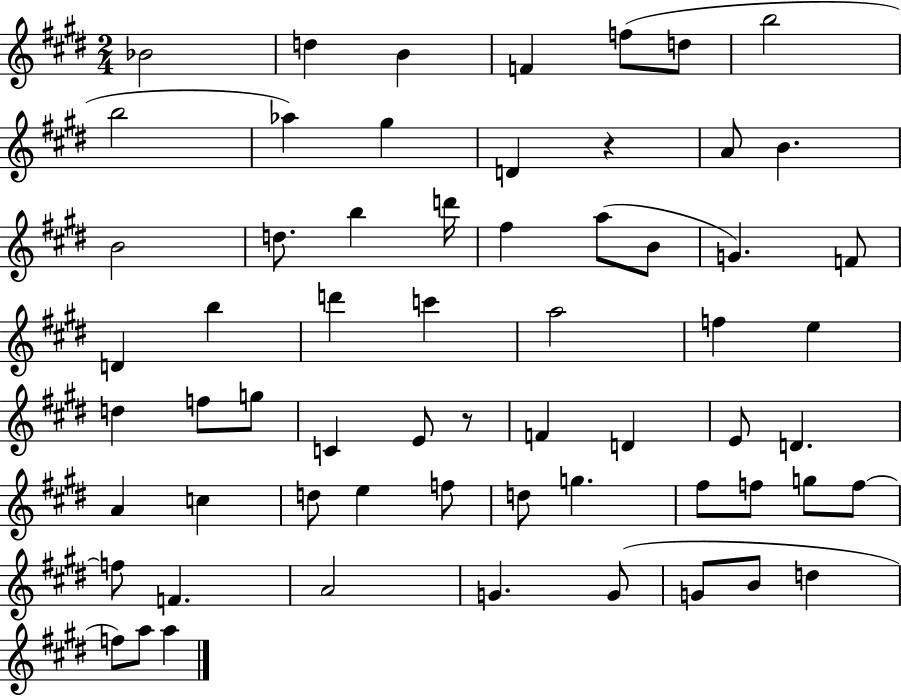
X:1
T:
M:2/4
L:1/8
K:E
_B4 | =d2 B2 | =F2 (=f =d | b4 |
b4 | _a2) g2 | =D2 z2 | A B3 |
B4 | =d3/2 b2 =d'/2 | f2 (a B | =G3) =F |
=D2 b2 | =d'2 =c'2 | a4 | =f2 e2 |
=d2 =f =g | =C2 E z | =F2 =D2 | E =D3 |
A2 =c2 | =d e2 =f | =d =g3 | f =f =g =f- |
=f =F3 | A4 | =G3 (=G | =G B =d2 |
=f) a a2 |]